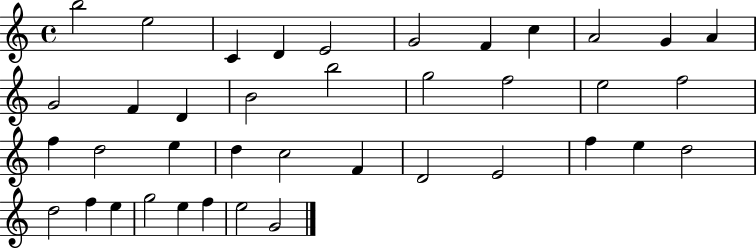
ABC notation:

X:1
T:
M:C
L:1/8
K:C
b4 e4 | C2 D2 E4 | G4 F2 c2 | A4 G2 A2 |
G4 F2 D2 | B4 b4 | g4 f4 | e4 f4 |
f2 d4 e2 | d2 c4 F2 | D4 E4 | f2 e2 d4 |
d4 f2 e2 | g4 e2 f2 | e4 G4 |]